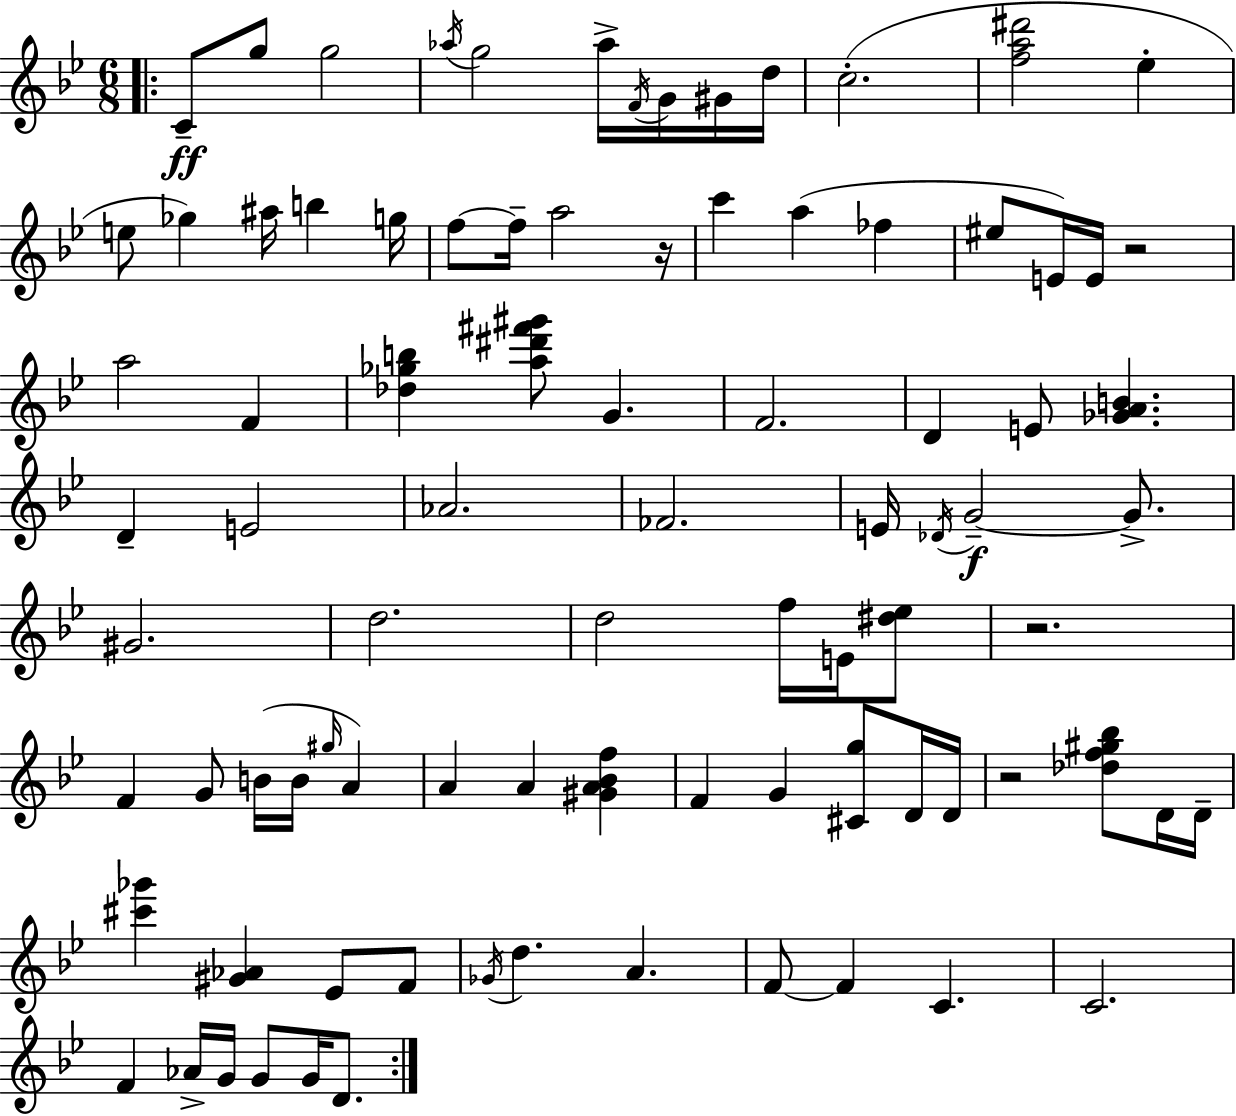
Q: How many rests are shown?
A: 4